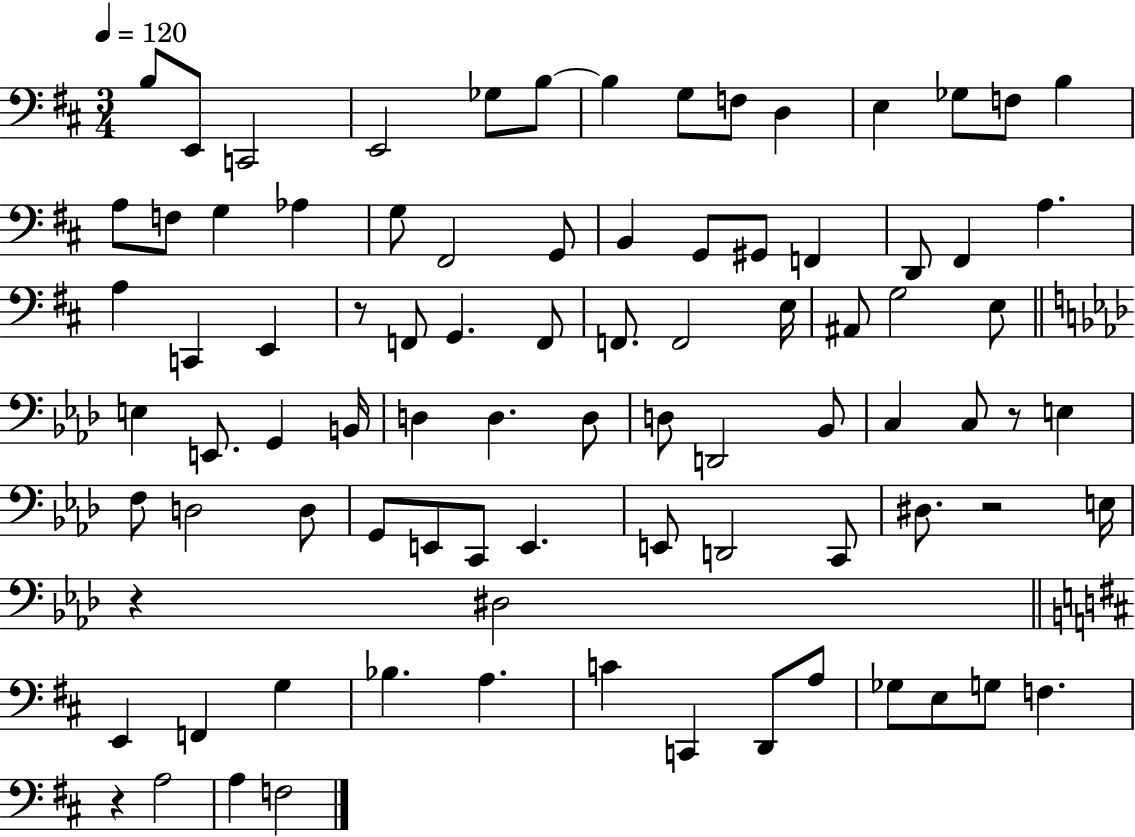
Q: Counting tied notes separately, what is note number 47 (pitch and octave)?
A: D3